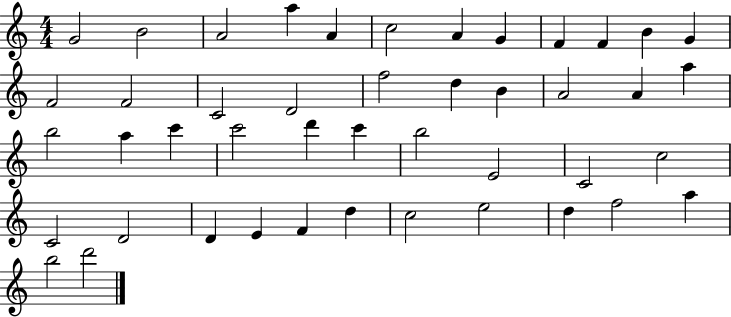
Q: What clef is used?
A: treble